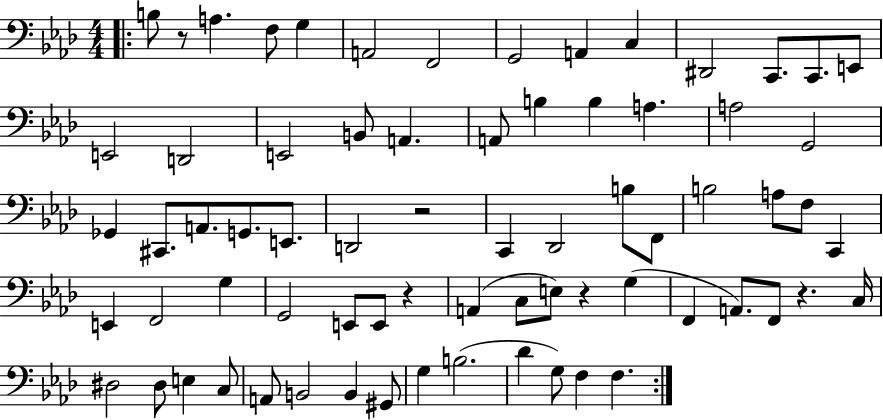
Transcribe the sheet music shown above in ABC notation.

X:1
T:
M:4/4
L:1/8
K:Ab clef=bass
|: =B, z =A,3 F, G,2 | =A,,4 F,,4 | G,,4 =A,,2 C,2 | ^D,,4 C,,3/2 C,,3/2 =E,, |
=E,,4 =D,,4 | =E,,4 =B,, =A,,3 | =A,, =B,2 =B,2 =A,3 | =A,4 G,,4 |
_G,,2 ^C,,3/2 =A,,3/2 =G,,3/2 =E,,3/2 | =D,,4 z4 | C,,2 D,,4 =B, F,, | =B,4 =A, F, C,,2 |
=E,,2 F,,4 G,2 | G,,4 =E,, =E,, z2 | (=A,,2 C, =E,) z2 (G,2 | F,,2 =A,,3/2) F,, z3 C,/2 |
^D,4 ^D, =E,2 C, | =A,, =B,,4 =B,,2 ^G,, | G,2 (=B,6 | D2 G,) F,2 F,3 :|